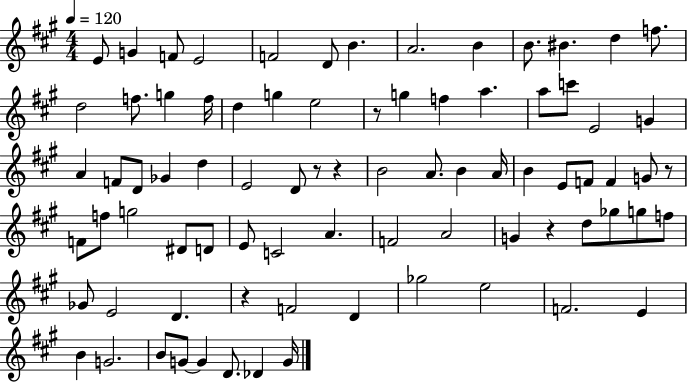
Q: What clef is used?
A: treble